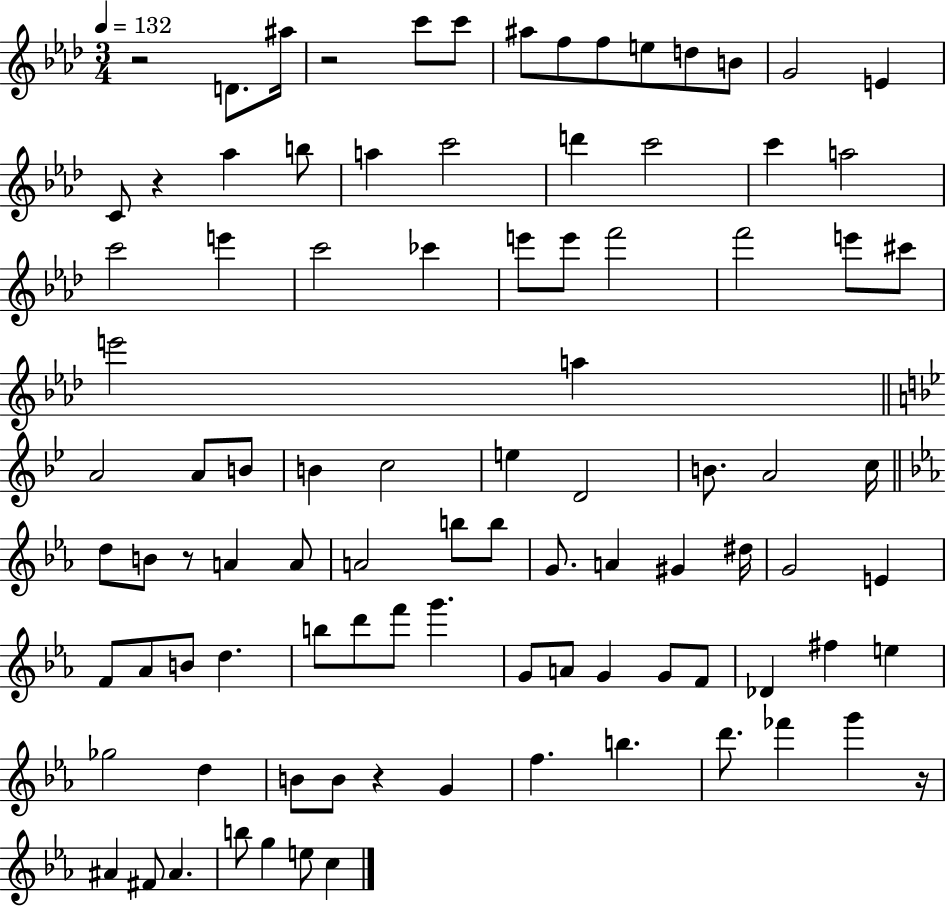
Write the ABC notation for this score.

X:1
T:
M:3/4
L:1/8
Q:1/4=132
K:Ab
z4 =D3/2 ^a/2 | z4 c' c' | ^a f f =e =d =B | G4 =E2 |
C z2 a2 =b | =a2 c'4 | =d'2 c'4 | c'2 =a4 |
c'4 =e'2 | c'4 _c'2 | =e' =e' f'4 | f'4 =e' ^c' |
=e'4 =a2 ||
K:Gm
A4 A =B | =B2 c4 | =e2 D4 | =B3/2 A4 c/2 ||
K:Cm
d =B z =A2 =A | =A4 =b =b | G3/2 =A2 ^G2 ^d/2 | G4 =E2 |
F A =B d3 | =b d' f' g'3 | G =A G2 G F | _D2 ^f2 =e2 |
_g4 d2 | =B =B z2 G2 | f3 =b3 | d'3/2 _f'2 g'2 z/2 |
^A2 ^F ^A3 | =b g2 =e c2 |]